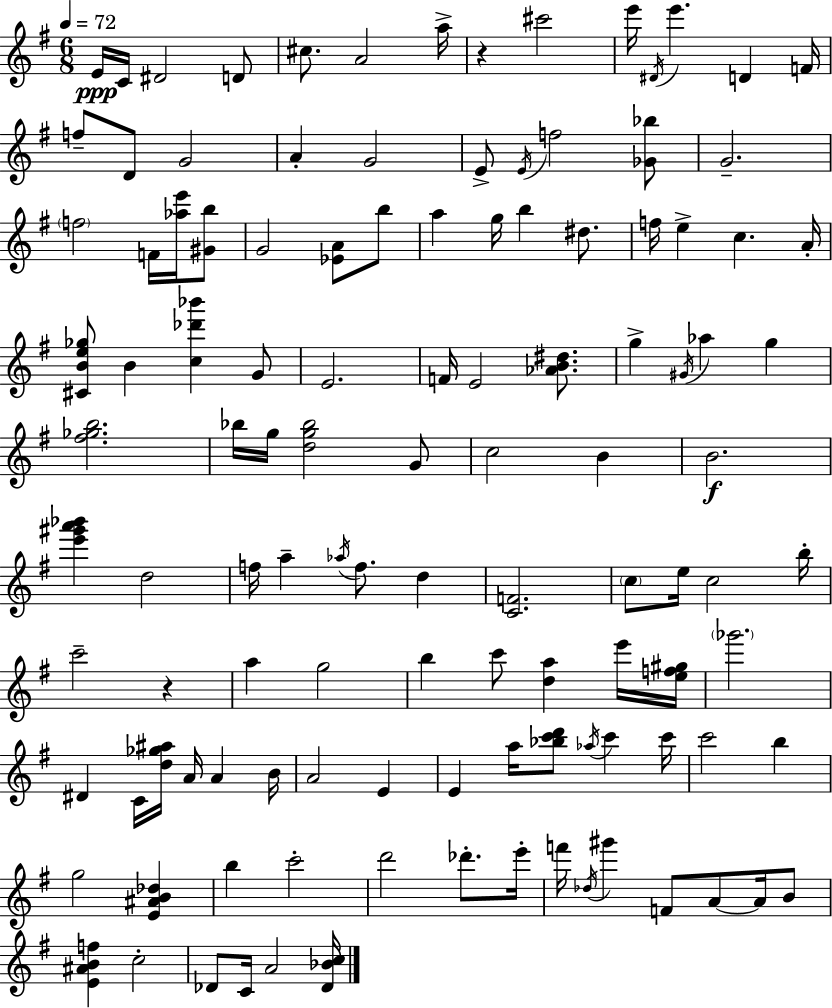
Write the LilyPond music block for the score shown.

{
  \clef treble
  \numericTimeSignature
  \time 6/8
  \key g \major
  \tempo 4 = 72
  e'16\ppp c'16 dis'2 d'8 | cis''8. a'2 a''16-> | r4 cis'''2 | e'''16 \acciaccatura { dis'16 } e'''4. d'4 f'16 | \break f''8-- d'8 g'2 | a'4-. g'2 | e'8-> \acciaccatura { e'16 } f''2 <ges' bes''>8 | g'2.-- | \break \parenthesize f''2 f'16 <aes'' e'''>16 <gis' b''>8 | g'2 <ees' a'>8 b''8 | a''4 g''16 b''4 dis''8. | f''16 e''4-> c''4. a'16-. | \break <cis' b' e'' ges''>8 b'4 <c'' des''' bes'''>4 g'8 | e'2. | f'16 e'2 <aes' b' dis''>8. | g''4-> \acciaccatura { gis'16 } aes''4 g''4 | \break <fis'' ges'' b''>2. | bes''16 g''16 <d'' g'' bes''>2 g'8 | c''2 b'4 | b'2.\f | \break <e''' gis''' a''' bes'''>4 d''2 | f''16 a''4-- \acciaccatura { aes''16 } f''8. d''4 | <c' f'>2. | \parenthesize c''8 e''16 c''2 b''16-. | \break c'''2-- r4 | a''4 g''2 | b''4 c'''8 <d'' a''>4 e'''16 <e'' f'' gis''>16 | \parenthesize ges'''2. | \break dis'4 c'16 <d'' ges'' ais''>16 a'16 a'4 b'16 | a'2 e'4 | e'4 a''16 <bes'' c''' d'''>8 \acciaccatura { aes''16 } c'''4 c'''16 | c'''2 b''4 | \break g''2 <e' ais' b' des''>4 | b''4 c'''2-. | d'''2 des'''8.-. e'''16-. | f'''16 \acciaccatura { des''16 } gis'''4 f'8 a'8~ a'16 b'8 | \break <e' ais' b' f''>4 c''2-. | des'8 c'16 a'2 <des' bes' c''>16 | \bar "|."
}